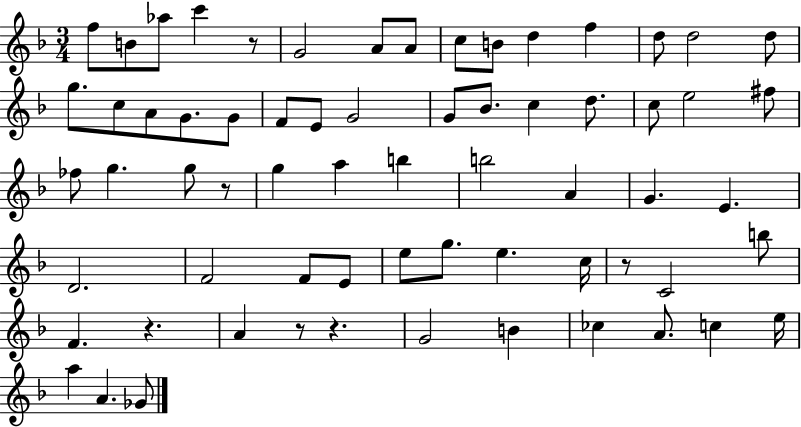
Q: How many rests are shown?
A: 6